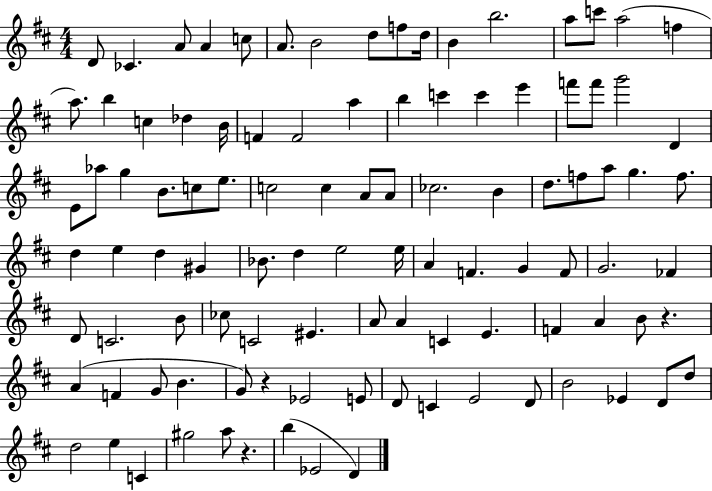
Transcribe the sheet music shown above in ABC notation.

X:1
T:
M:4/4
L:1/8
K:D
D _C3 A A2 =c | A3/2 B4 d =f d/2 | B2 b6 | a =c' (a4 =f2 |
a3/2) b2 =c2 _d2 B/2 | =F2 =F4 a2 | b2 =c'2 =c'2 e'2 | =f' =f' g'4 D2 |
E _a g2 B3/2 =c e3/2 | =c4 =c2 A A | _c6 B2 | d3/2 =f a g3 =f3/2 |
d2 e2 d2 ^G2 | _B3/2 d2 e4 e/2 | A2 =F3 G2 =F | G6 _F2 |
D =C6 B | _c =C4 ^E3 | A A2 =C2 E3 | =F2 A2 B z3 |
(A2 =F2 G B3 | G) z2 _E4 =E | D =C2 E4 D | B4 _E2 D d |
d4 e2 =C2 | ^g4 a z3 | (b2 _E4 D2) |]